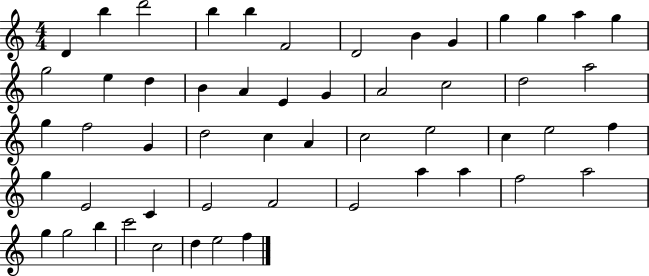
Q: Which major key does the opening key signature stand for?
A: C major